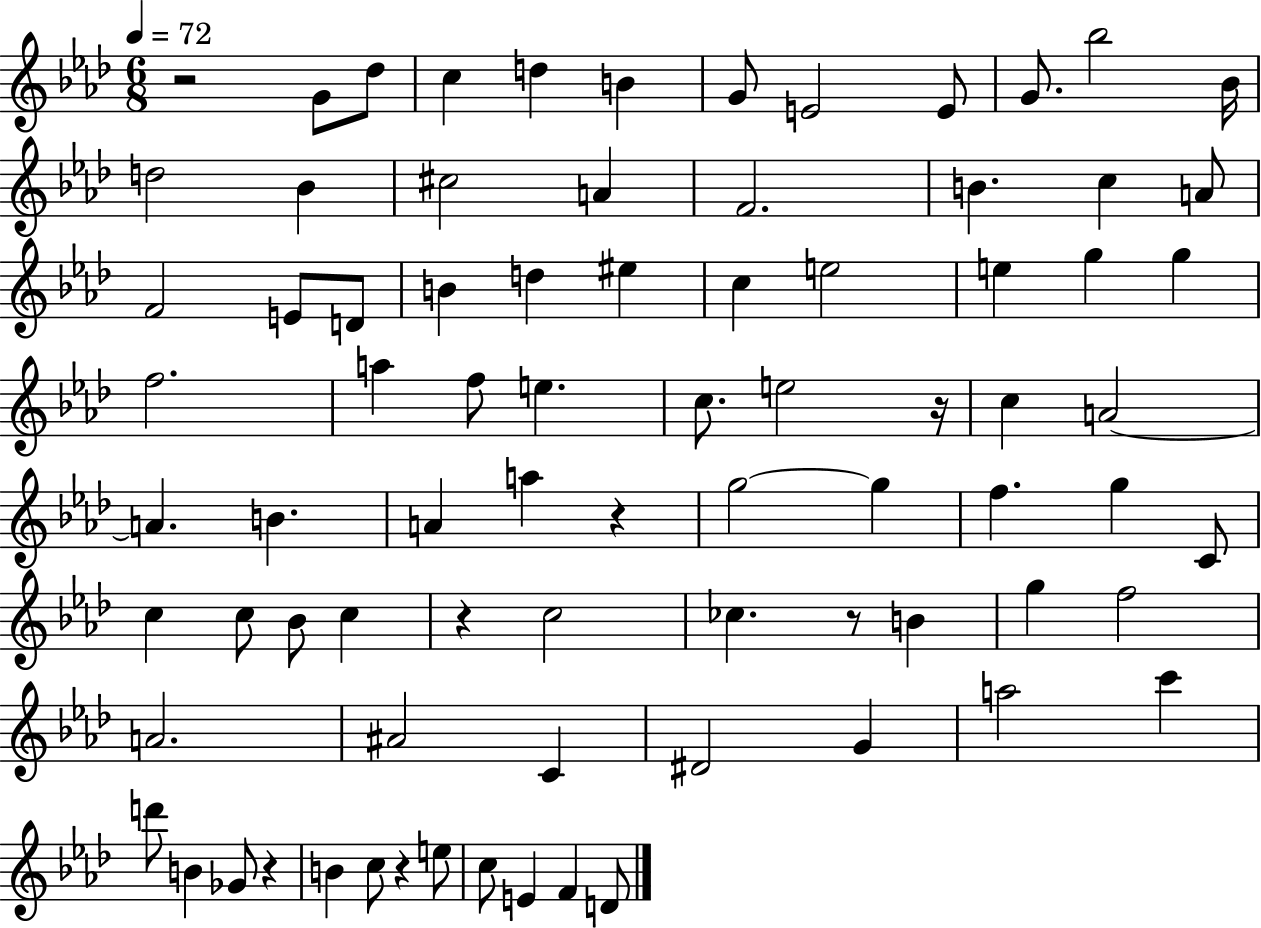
X:1
T:
M:6/8
L:1/8
Q:1/4=72
K:Ab
z4 G d | c2 =d2 =B2 | G =E4 =E | G3/2 b4 B/2 |
=d4 B2 | ^c4 =A2 | F6 | =B3 c2 =A |
F4 =E =D | =B2 =d2 ^e2 | c2 =e4 | =e2 g2 g2 |
f6 | =a2 f =e3 | c3/2 =e4 z/2 | c2 =A4- |
=A3 =B3 | =A2 =a2 z2 | g4- g2 | f3 g2 C |
c2 c B c2 | z2 c4 | _c3 z =B2 | g2 f4 |
=A6 | ^A4 C2 | ^D4 G2 | =a4 c'2 |
=d' =B2 _G z2 | =B2 c z2 =e | c =E2 F2 =D |]